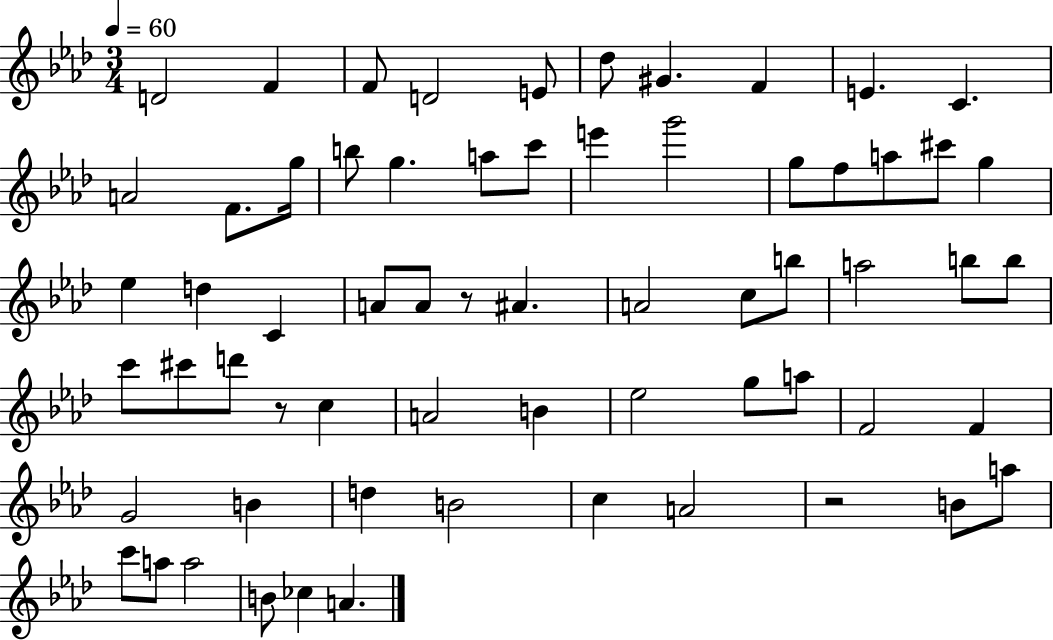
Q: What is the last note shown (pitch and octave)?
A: A4